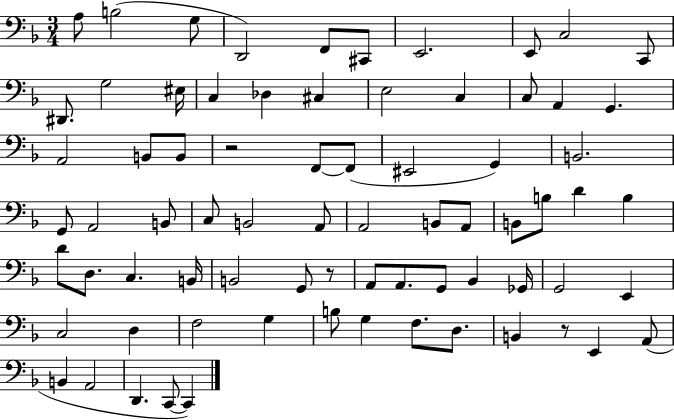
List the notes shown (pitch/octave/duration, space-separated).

A3/e B3/h G3/e D2/h F2/e C#2/e E2/h. E2/e C3/h C2/e D#2/e. G3/h E#3/s C3/q Db3/q C#3/q E3/h C3/q C3/e A2/q G2/q. A2/h B2/e B2/e R/h F2/e F2/e E#2/h G2/q B2/h. G2/e A2/h B2/e C3/e B2/h A2/e A2/h B2/e A2/e B2/e B3/e D4/q B3/q D4/e D3/e. C3/q. B2/s B2/h G2/e R/e A2/e A2/e. G2/e Bb2/q Gb2/s G2/h E2/q C3/h D3/q F3/h G3/q B3/e G3/q F3/e. D3/e. B2/q R/e E2/q A2/e B2/q A2/h D2/q. C2/e C2/q